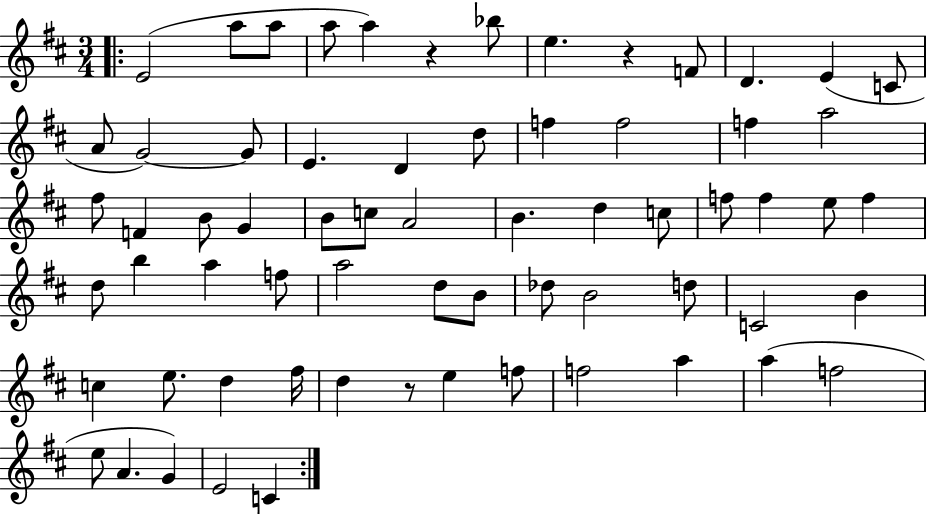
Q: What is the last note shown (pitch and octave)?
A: C4